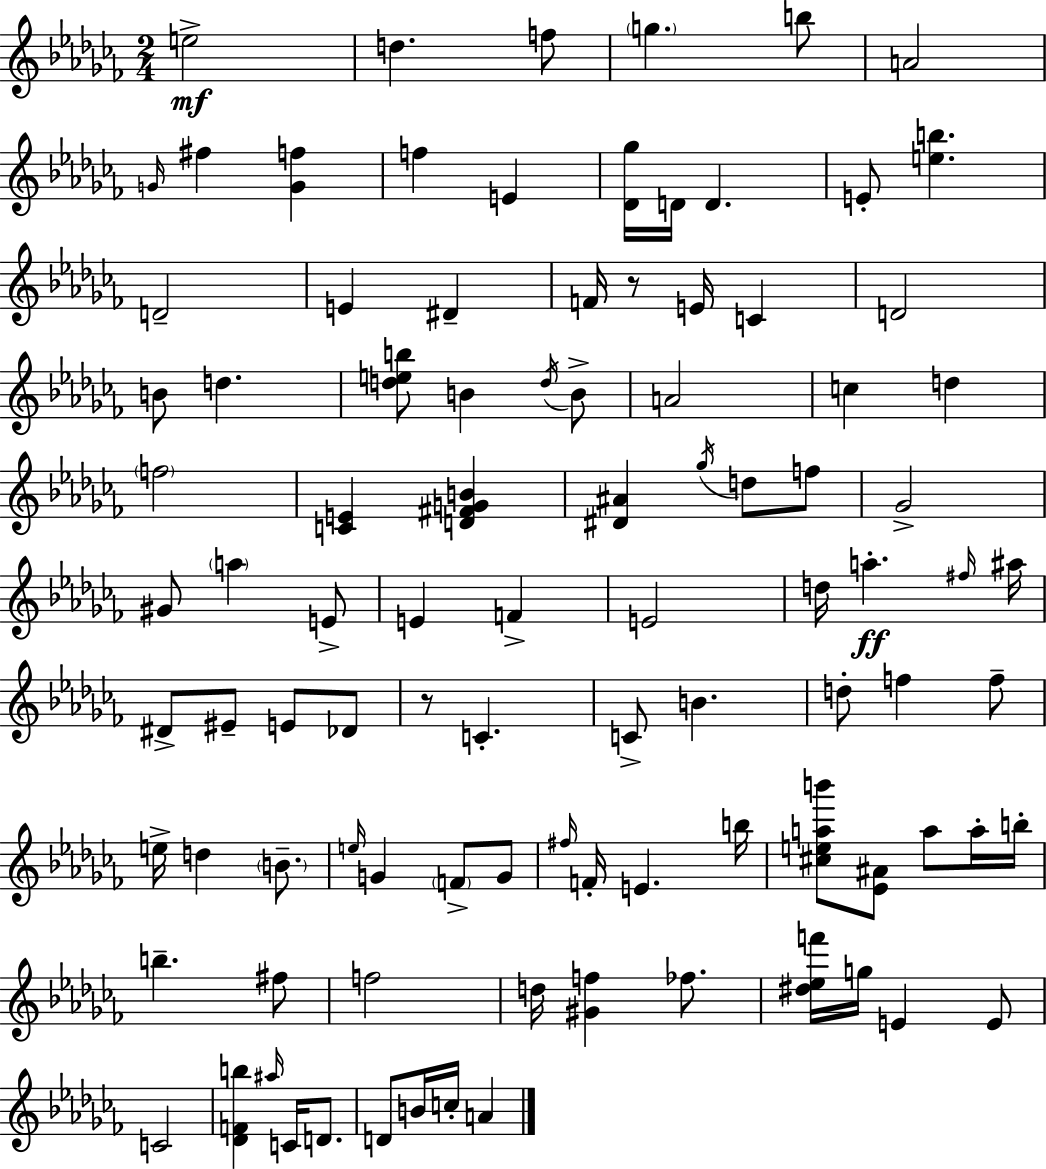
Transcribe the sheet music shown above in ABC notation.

X:1
T:
M:2/4
L:1/8
K:Abm
!mf!!accent!=e4 | =d3 =f | =g3 =b | =A4 |
{=G/2} ^f2 [=G=f]2 | =f2 =E2 | [Dg]/2 =D/2 =D3 | .=E [=e=b]3 |
!tenuto!=D4 | =E2 !tenuto!^D2 | =F/2 z =E/2 =C2 | =D4 |
=B =d3 | [=d=e=b] =B2 {/=d/2} !accent!=B | =A4 | =c2 =d2 |
=f4 | [=C=E]2 [=D^F=G=B]2 | [^D^A]2 {/g/2} =d =f | !accent!G4 |
^G =a2 !accent!=E | =E2 !accent!=F2 | =E4 | =d/2 !ff!.=a3 {^f/2} ^a/2 |
!accent!^D !tenuto!^E =E _D | z .=C3 | !accent!=C =B3 | .=d =f2 !tenuto!=f |
!accent!=e/2 =d2 !tenuto!=B3/2 | {=e/2} =G2 !accent!=F =G | {^f/2} .=F/2 =E3 =b/2 | [^c=e=a=b'] [_E^A] =a .=a/2 .=b/2 |
!tenuto!=b3 ^f | =f4 | =d/2 [^G=f]2 _f3/2 | [^de=f']/2 =g/2 =E2 =E |
=C4 | [D=F=b]2 {^a/2} =C/2 =D3/2 | =D =B/2 .=c/2 =A2 |]